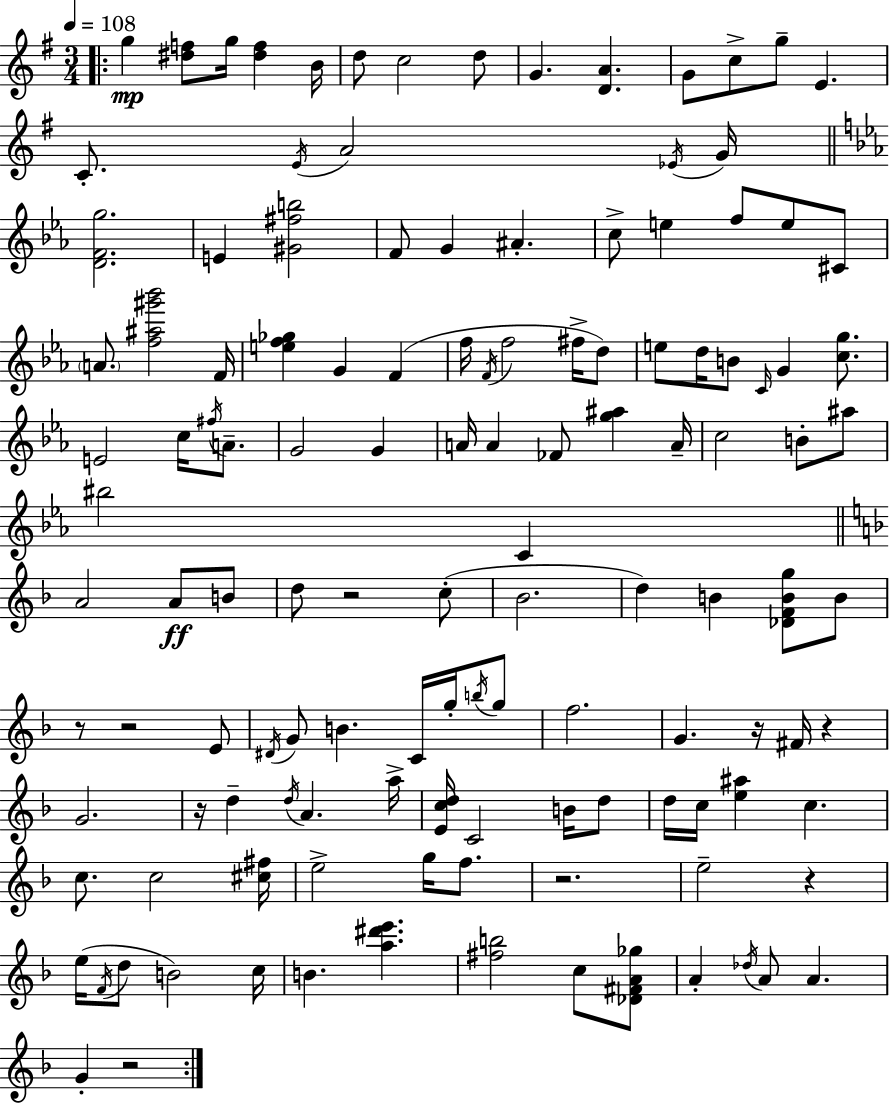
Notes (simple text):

G5/q [D#5,F5]/e G5/s [D#5,F5]/q B4/s D5/e C5/h D5/e G4/q. [D4,A4]/q. G4/e C5/e G5/e E4/q. C4/e. {E4/s} A4/h {Eb4/s} G4/s [D4,F4,G5]/h. E4/q [G#4,F#5,B5]/h F4/e G4/q A#4/q. C5/e E5/q F5/e E5/e C#4/e A4/e. [F5,A#5,G#6,Bb6]/h F4/s [E5,F5,Gb5]/q G4/q F4/q F5/s {F4/s} F5/h F#5/s D5/e E5/e D5/s B4/e {C4/s} G4/q [C5,G5]/e. E4/h C5/s {F#5/s} A4/e. G4/h G4/q A4/s A4/q Fb4/e [G5,A#5]/q A4/s C5/h B4/e A#5/e B#5/h C4/q A4/h A4/e B4/e D5/e R/h C5/e Bb4/h. D5/q B4/q [Db4,F4,B4,G5]/e B4/e R/e R/h E4/e {D#4/s} G4/e B4/q. C4/s G5/s {B5/s} G5/e F5/h. G4/q. R/s F#4/s R/q G4/h. R/s D5/q {D5/s} A4/q. A5/s [E4,C5,D5]/s C4/h B4/s D5/e D5/s C5/s [E5,A#5]/q C5/q. C5/e. C5/h [C#5,F#5]/s E5/h G5/s F5/e. R/h. E5/h R/q E5/s {F4/s} D5/e B4/h C5/s B4/q. [A5,D#6,E6]/q. [F#5,B5]/h C5/e [Db4,F#4,A4,Gb5]/e A4/q {Db5/s} A4/e A4/q. G4/q R/h